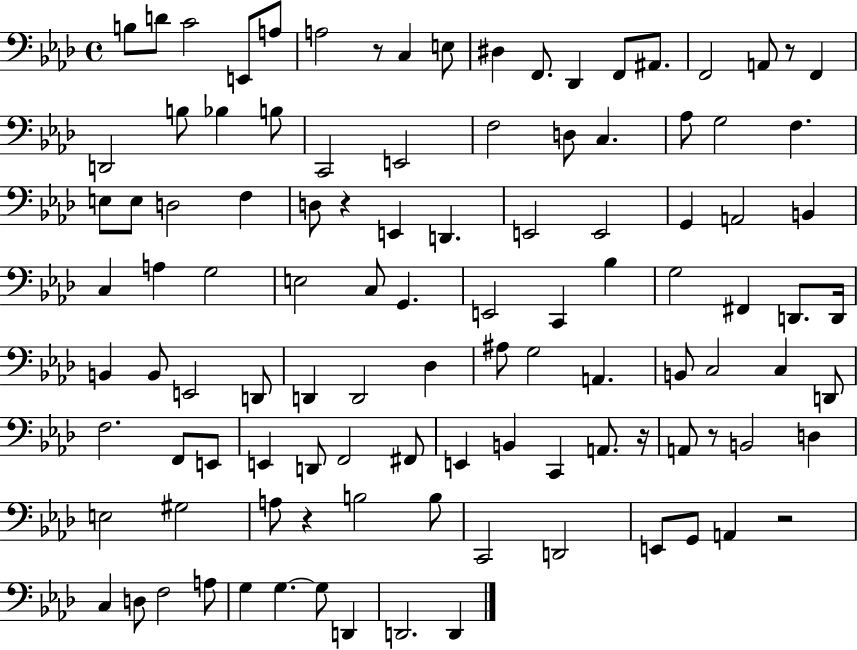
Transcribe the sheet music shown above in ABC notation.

X:1
T:
M:C
L:1/8
K:Ab clef=bass
=B, =D C4 =E,, =A, | =A,4 z C,2 =E, | ^D,2 F,,3/2 _D,,2 F,, ^A,,3/2 | F,,4 =A,, z F,,2 |
=D,,4 =B, _B,2 =B, | C,,4 =E,,4 | F,4 =D, C,3 | A, G,4 F,3 |
=E, =E, =D,4 F,2 | =D, z2 =E,,2 =D,,3 | =E,,4 =E,,4 | G,,2 =A,,4 =B,,2 |
C,2 =A,2 G,4 | =E,4 C, G,,3 | =E,,4 C,,2 B,2 | G,4 ^F,,2 =D,,3/2 =D,,/2 |
=B,,2 =B,, =E,,4 =D,, | =D,,2 =D,,4 _D,2 | ^A, G,4 =A,,3 | =B,, C,4 C,2 =D,, |
F,6 F,, =E,, | =E,,2 =D,, F,,4 ^F,, | =E,,2 =B,,2 C,,2 =A,,3/2 z/2 | =A,, z =B,,4 =D,2 |
=E,4 ^G,4 | =A, z2 =B,4 =B, | C,,4 =D,,4 | =E,, G,, =A,,2 z4 |
C,2 =D, F,4 =A, | G,2 G,3- G, =D,,2 | =D,,6 =D,,2 |]